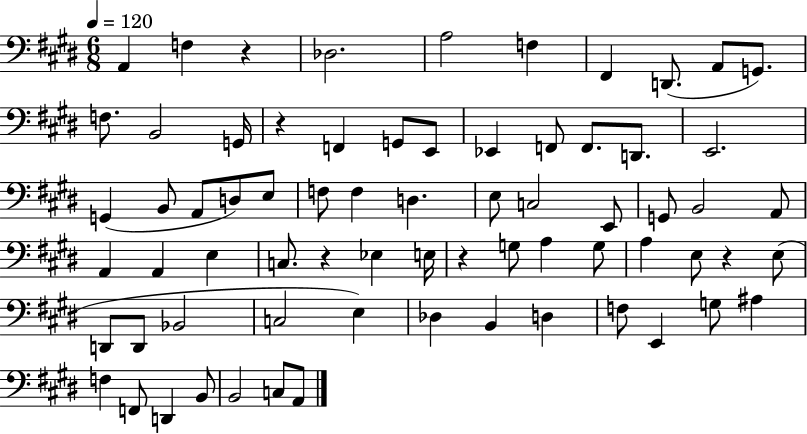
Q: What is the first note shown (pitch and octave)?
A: A2